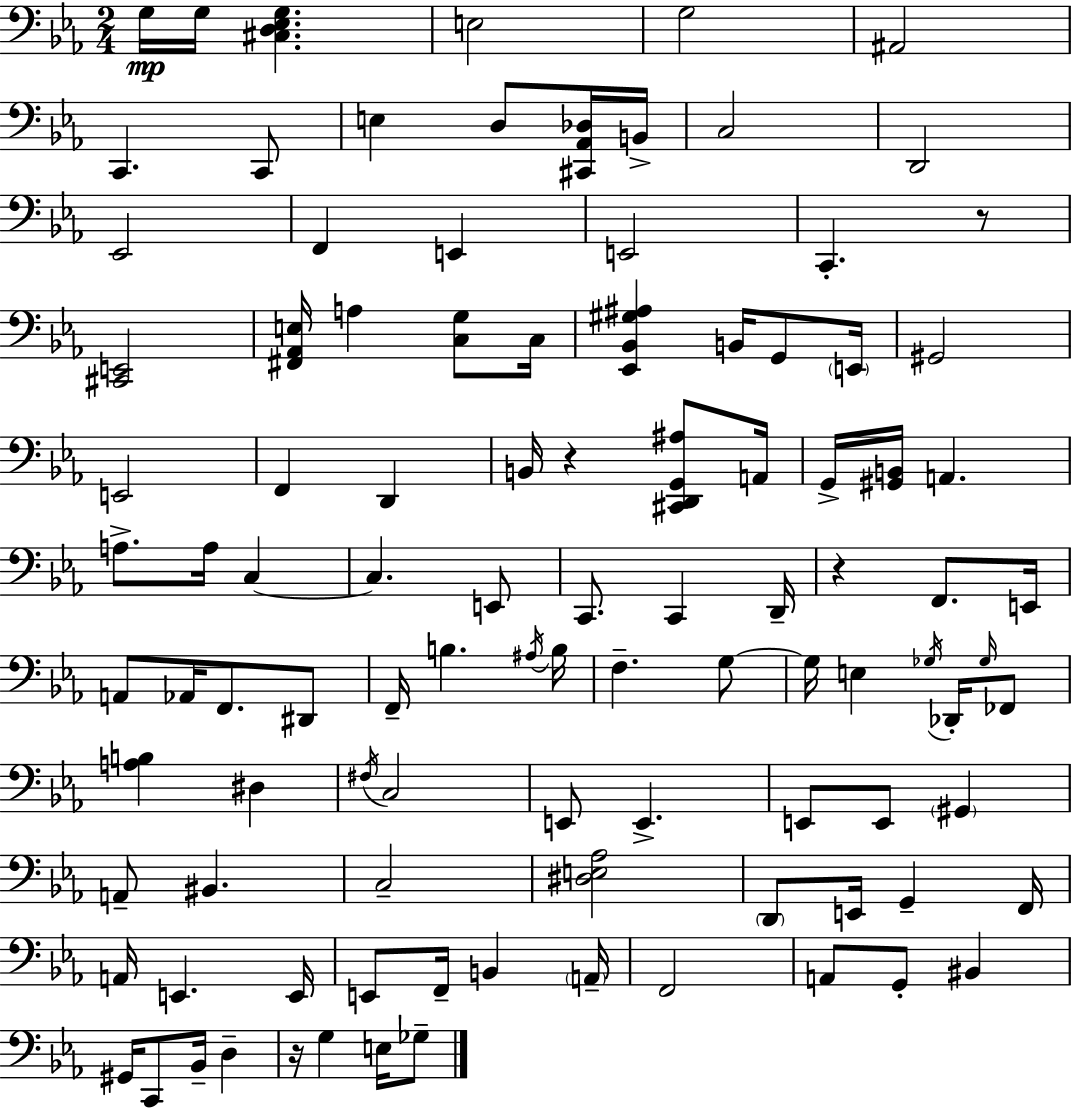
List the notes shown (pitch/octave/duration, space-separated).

G3/s G3/s [C#3,D3,Eb3,G3]/q. E3/h G3/h A#2/h C2/q. C2/e E3/q D3/e [C#2,Ab2,Db3]/s B2/s C3/h D2/h Eb2/h F2/q E2/q E2/h C2/q. R/e [C#2,E2]/h [F#2,Ab2,E3]/s A3/q [C3,G3]/e C3/s [Eb2,Bb2,G#3,A#3]/q B2/s G2/e E2/s G#2/h E2/h F2/q D2/q B2/s R/q [C#2,D2,G2,A#3]/e A2/s G2/s [G#2,B2]/s A2/q. A3/e. A3/s C3/q C3/q. E2/e C2/e. C2/q D2/s R/q F2/e. E2/s A2/e Ab2/s F2/e. D#2/e F2/s B3/q. {A#3/s} B3/s F3/q. G3/e G3/s E3/q {Gb3/s} Db2/s {Gb3/s} Fb2/e [A3,B3]/q D#3/q {F#3/s} C3/h E2/e E2/q. E2/e E2/e G#2/q A2/e B#2/q. C3/h [D#3,E3,Ab3]/h D2/e E2/s G2/q F2/s A2/s E2/q. E2/s E2/e F2/s B2/q A2/s F2/h A2/e G2/e B#2/q G#2/s C2/e Bb2/s D3/q R/s G3/q E3/s Gb3/e